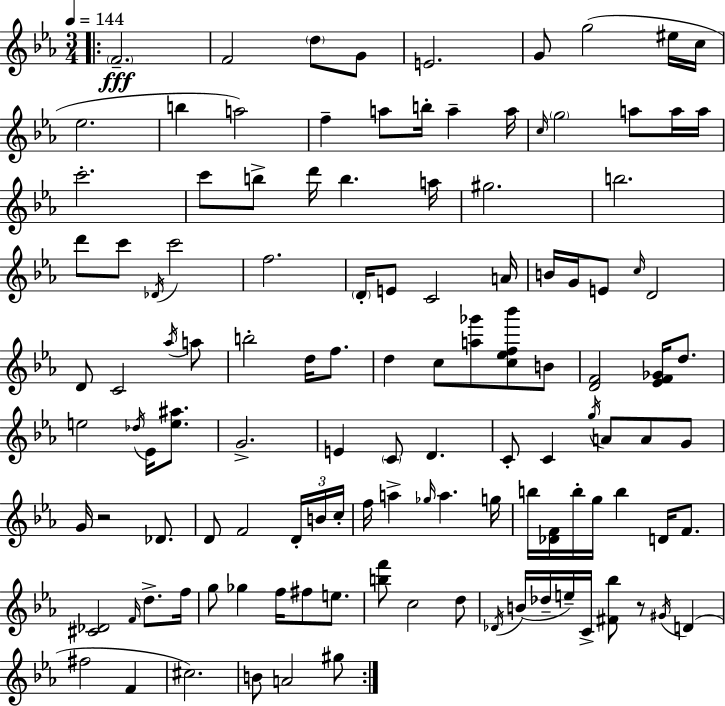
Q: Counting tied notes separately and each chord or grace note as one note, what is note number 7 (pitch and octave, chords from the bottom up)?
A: G5